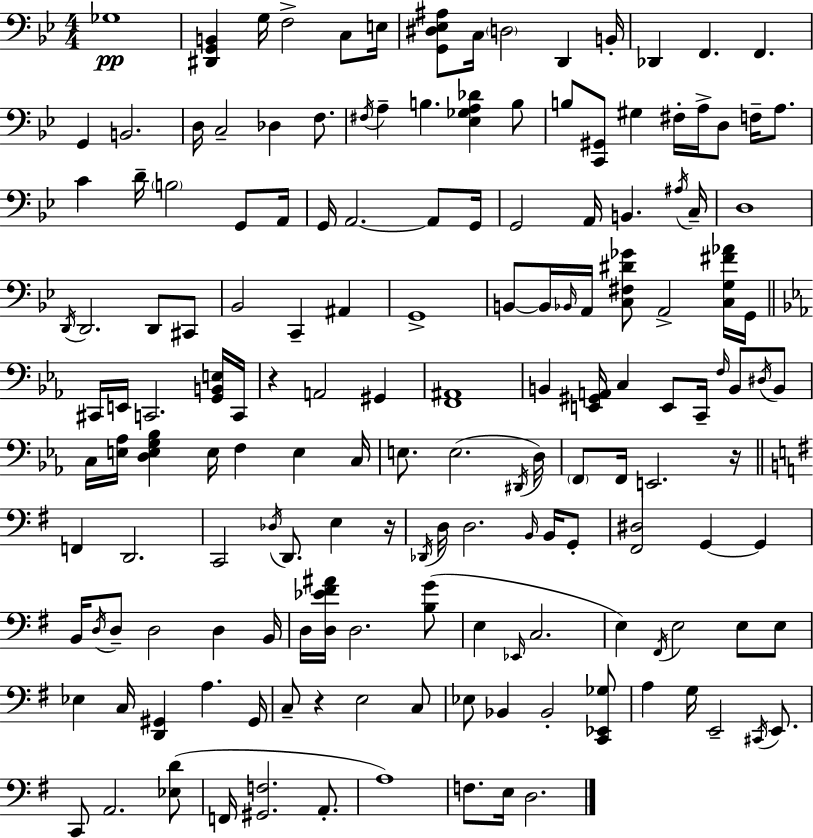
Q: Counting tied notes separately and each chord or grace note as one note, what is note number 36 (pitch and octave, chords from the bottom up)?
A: B3